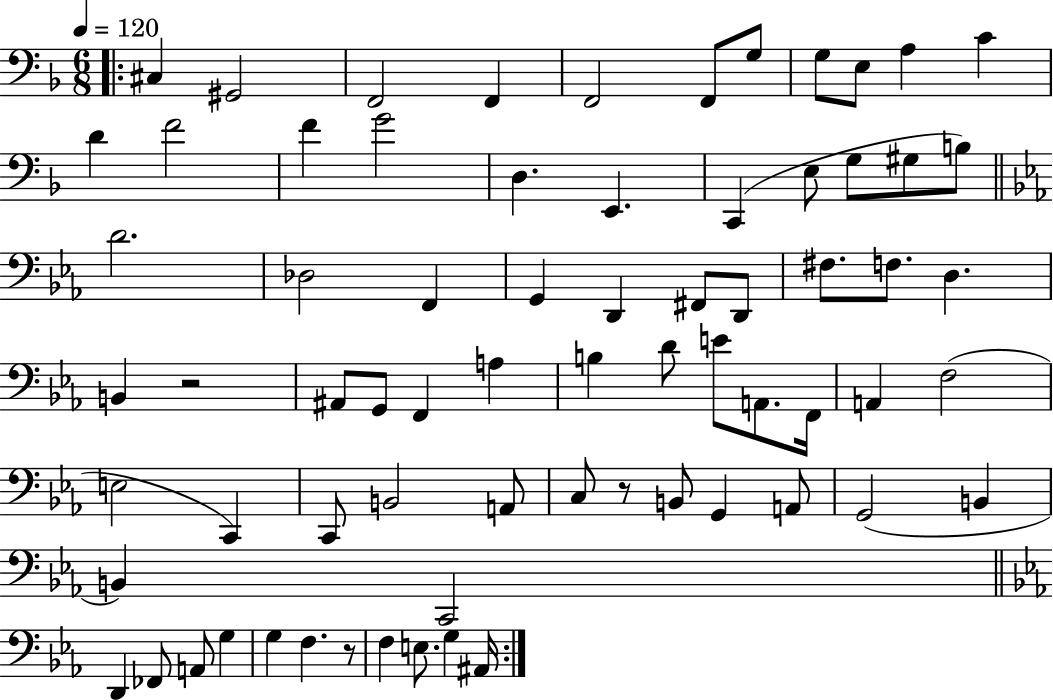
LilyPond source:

{
  \clef bass
  \numericTimeSignature
  \time 6/8
  \key f \major
  \tempo 4 = 120
  \repeat volta 2 { \bar ".|:" cis4 gis,2 | f,2 f,4 | f,2 f,8 g8 | g8 e8 a4 c'4 | \break d'4 f'2 | f'4 g'2 | d4. e,4. | c,4( e8 g8 gis8 b8) | \break \bar "||" \break \key ees \major d'2. | des2 f,4 | g,4 d,4 fis,8 d,8 | fis8. f8. d4. | \break b,4 r2 | ais,8 g,8 f,4 a4 | b4 d'8 e'8 a,8. f,16 | a,4 f2( | \break e2 c,4) | c,8 b,2 a,8 | c8 r8 b,8 g,4 a,8 | g,2( b,4 | \break b,4) c,2 | \bar "||" \break \key c \minor d,4 fes,8 a,8 g4 | g4 f4. r8 | f4 e8. g4 ais,16 | }
}